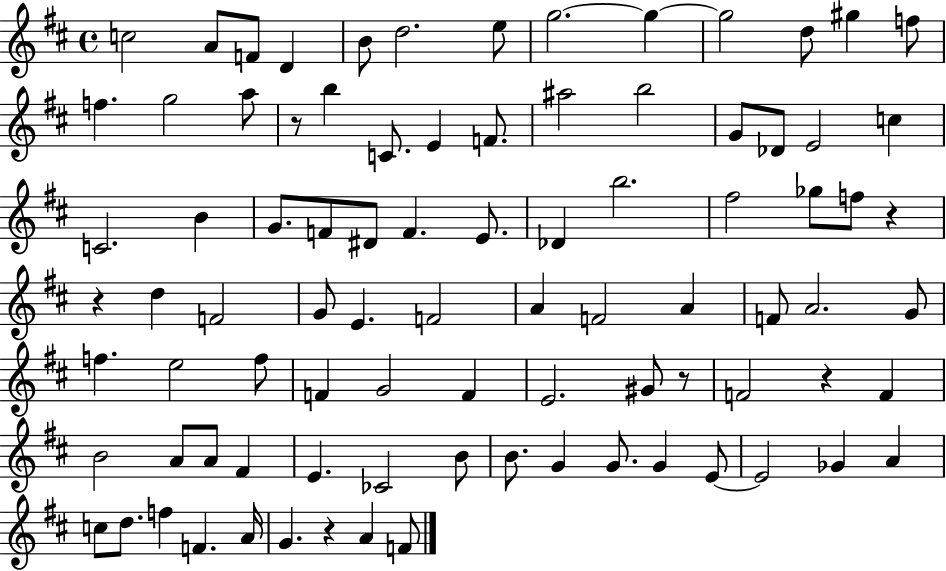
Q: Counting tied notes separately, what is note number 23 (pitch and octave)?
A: G4